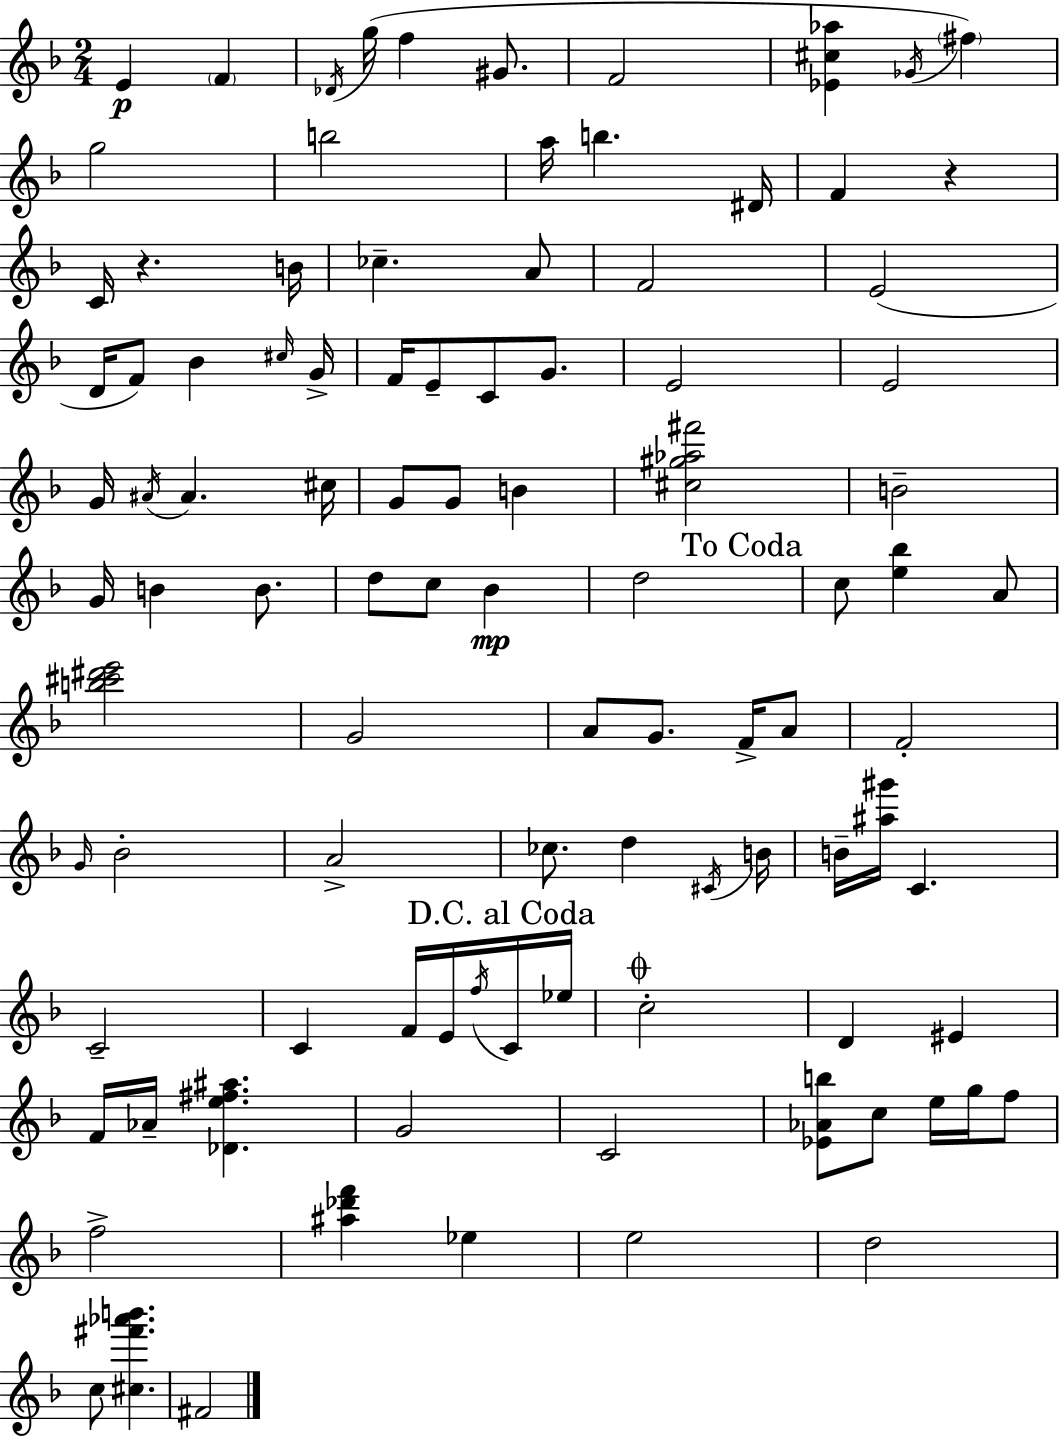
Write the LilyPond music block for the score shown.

{
  \clef treble
  \numericTimeSignature
  \time 2/4
  \key f \major
  e'4\p \parenthesize f'4 | \acciaccatura { des'16 } g''16( f''4 gis'8. | f'2 | <ees' cis'' aes''>4 \acciaccatura { ges'16 }) \parenthesize fis''4 | \break g''2 | b''2 | a''16 b''4. dis'16 | f'4 r4 | \break c'16 r4. b'16 | ces''4.-- a'8 | f'2 | e'2( | \break d'16 f'8) bes'4 \grace { cis''16 } g'16-> | f'16 e'8-- c'8 g'8. | e'2 | e'2 | \break g'16 \acciaccatura { ais'16 } ais'4. cis''16 | g'8 g'8 b'4 | <cis'' gis'' aes'' fis'''>2 | b'2-- | \break g'16 b'4 b'8. | d''8 c''8 bes'4\mp | d''2 | \once \override Score.RehearsalMark.break-visibility = #begin-of-line-invisible \once \override Score.RehearsalMark.self-alignment-X = #RIGHT \mark "To Coda" c''8 <e'' bes''>4 a'8 | \break <b'' cis''' dis''' e'''>2 | g'2 | a'8 g'8. f'16-> a'8 | f'2-. | \break \grace { g'16 } bes'2-. | a'2-> | ces''8. d''4 \acciaccatura { cis'16 } b'16 | b'16-- <ais'' gis'''>16 c'4. | \break c'2-- | c'4 f'16 e'16 \acciaccatura { f''16 } c'16 ees''16 | \once \override Score.RehearsalMark.break-visibility = #begin-of-line-invisible \once \override Score.RehearsalMark.self-alignment-X = #RIGHT \mark "D.C. al Coda" <>^\markup { \musicglyph "scripts.coda" } c''2-. | d'4 eis'4 | \break f'16 aes'16-- <des' e'' fis'' ais''>4. | g'2 | c'2 | <ees' aes' b''>8 c''8 e''16 g''16 f''8 | \break f''2-> | <ais'' des''' f'''>4 ees''4 | e''2 | d''2 | \break c''8 <cis'' fis''' aes''' b'''>4. | fis'2 | \bar "|."
}